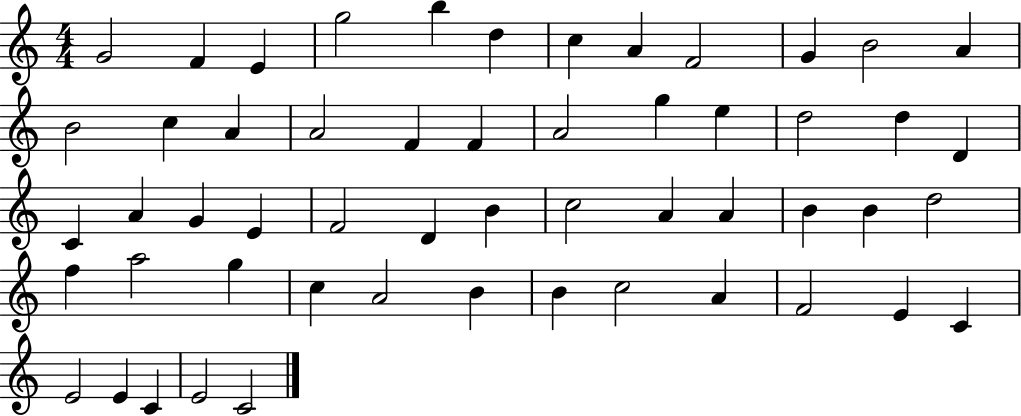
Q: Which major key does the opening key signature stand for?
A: C major